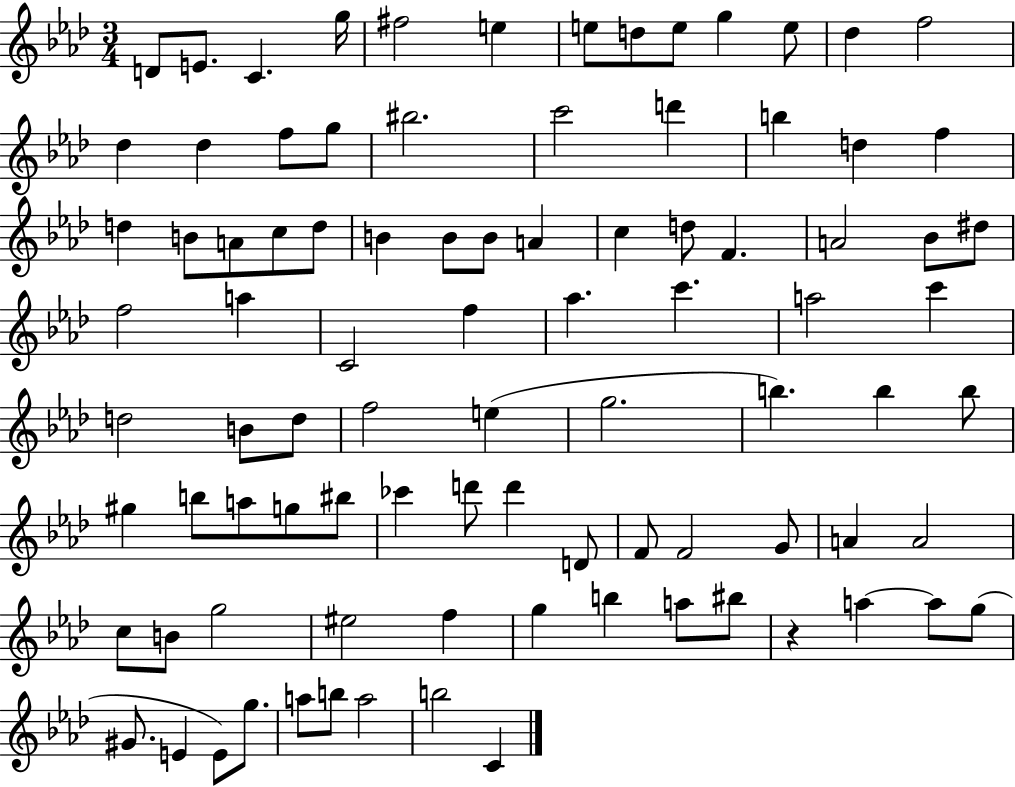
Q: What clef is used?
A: treble